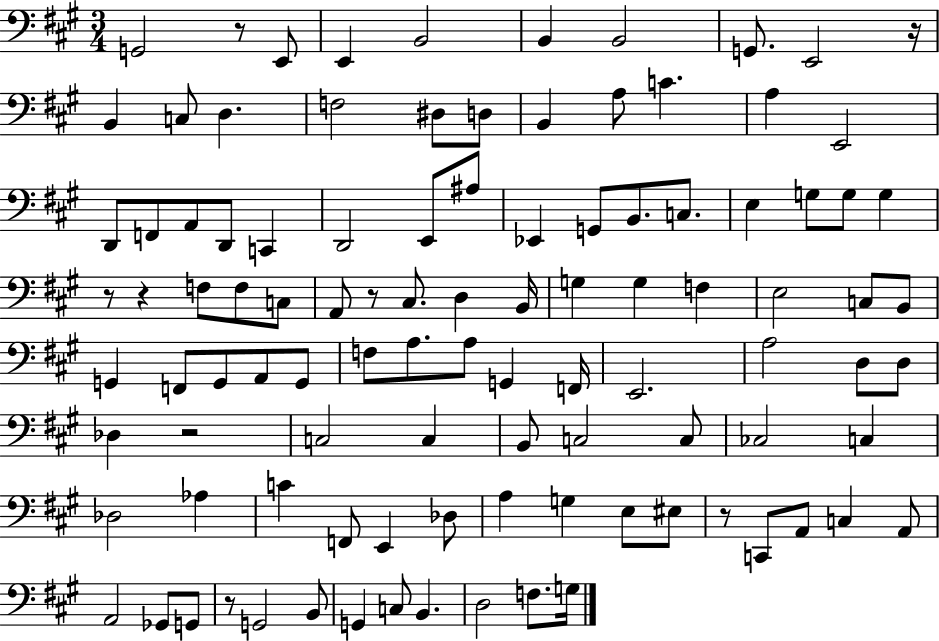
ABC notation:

X:1
T:
M:3/4
L:1/8
K:A clef=bass
=G,,4 z E,, | E,,2 B,,4 | B,,2 B,,4 | =G,,3/2 E,,4 z/2 |
B,,2 =C, D,3 | =F,4 ^D, =D, | B,,2 A, =C3 | A,2 E,,4 |
D,, =F,, A,, D,, =C,,2 | D,,4 E,, ^A, | _E,,2 =G,, B,,3/2 =C,3/2 | E,2 =G, =G, =G,2 |
z z2 =F, =F, =C, | A,, z C,3/2 D,2 B,,/2 | =G,2 =G,2 =F,2 | E,4 =C, B,, |
=G,,2 =F,, =G,, A,, =G,, | =F, A,3/2 A, =G,,2 =F,,/2 | E,,6 | A,4 D, D, |
_D,2 z4 | =C,4 =C,2 | B,, =C,4 =C, | _C,4 =C,2 |
_D,4 _A,2 | =C2 =F,, E,,2 _D, | A,2 =G,2 E, ^E, | z =C,, A,, =C,2 A,, |
A,,4 _G,, =G,, | z =G,,4 B,, | =G,,2 =C, B,,3 | D,4 =F,3/2 =G,/2 |]